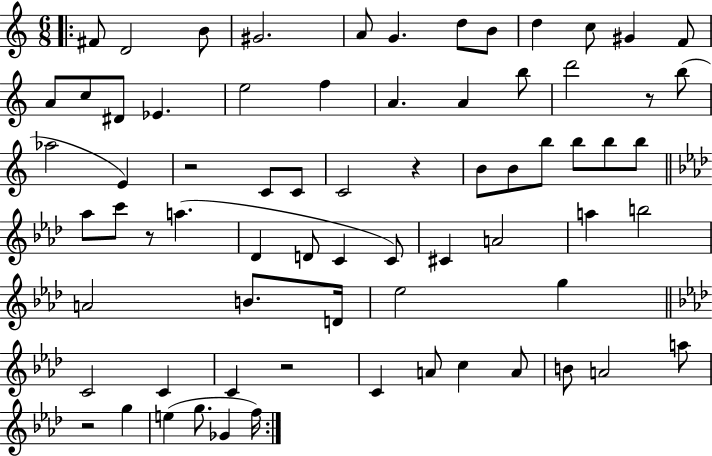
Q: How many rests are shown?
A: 6